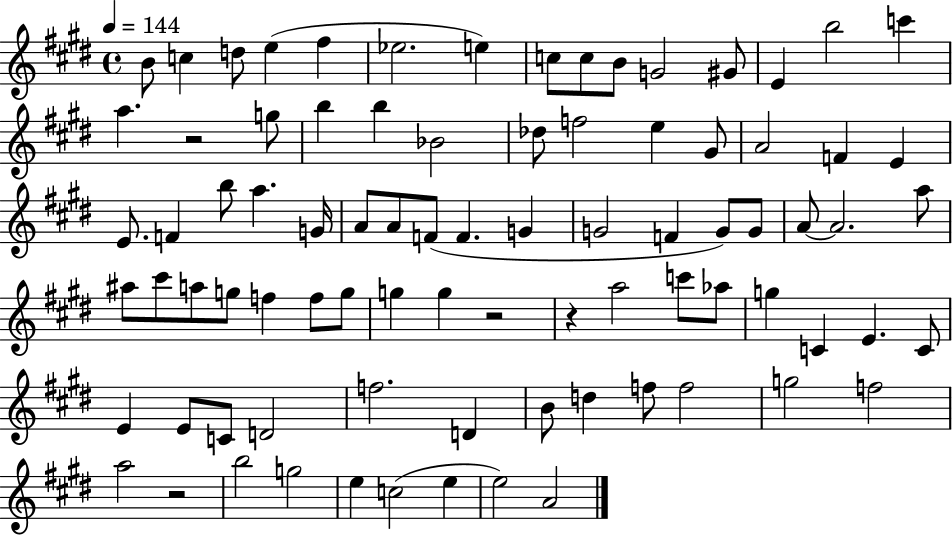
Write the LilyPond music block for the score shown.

{
  \clef treble
  \time 4/4
  \defaultTimeSignature
  \key e \major
  \tempo 4 = 144
  b'8 c''4 d''8 e''4( fis''4 | ees''2. e''4) | c''8 c''8 b'8 g'2 gis'8 | e'4 b''2 c'''4 | \break a''4. r2 g''8 | b''4 b''4 bes'2 | des''8 f''2 e''4 gis'8 | a'2 f'4 e'4 | \break e'8. f'4 b''8 a''4. g'16 | a'8 a'8 f'8( f'4. g'4 | g'2 f'4 g'8) g'8 | a'8~ a'2. a''8 | \break ais''8 cis'''8 a''8 g''8 f''4 f''8 g''8 | g''4 g''4 r2 | r4 a''2 c'''8 aes''8 | g''4 c'4 e'4. c'8 | \break e'4 e'8 c'8 d'2 | f''2. d'4 | b'8 d''4 f''8 f''2 | g''2 f''2 | \break a''2 r2 | b''2 g''2 | e''4 c''2( e''4 | e''2) a'2 | \break \bar "|."
}